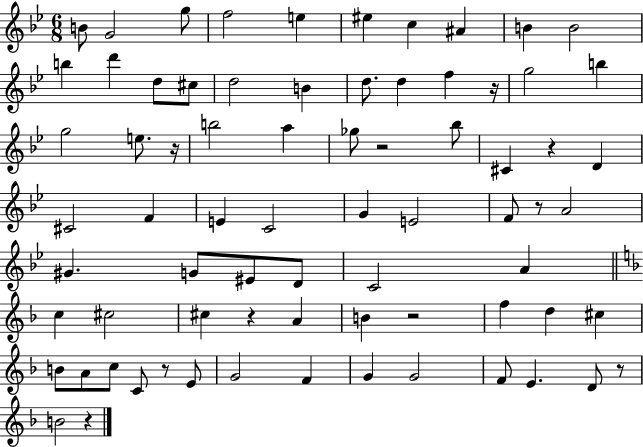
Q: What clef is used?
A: treble